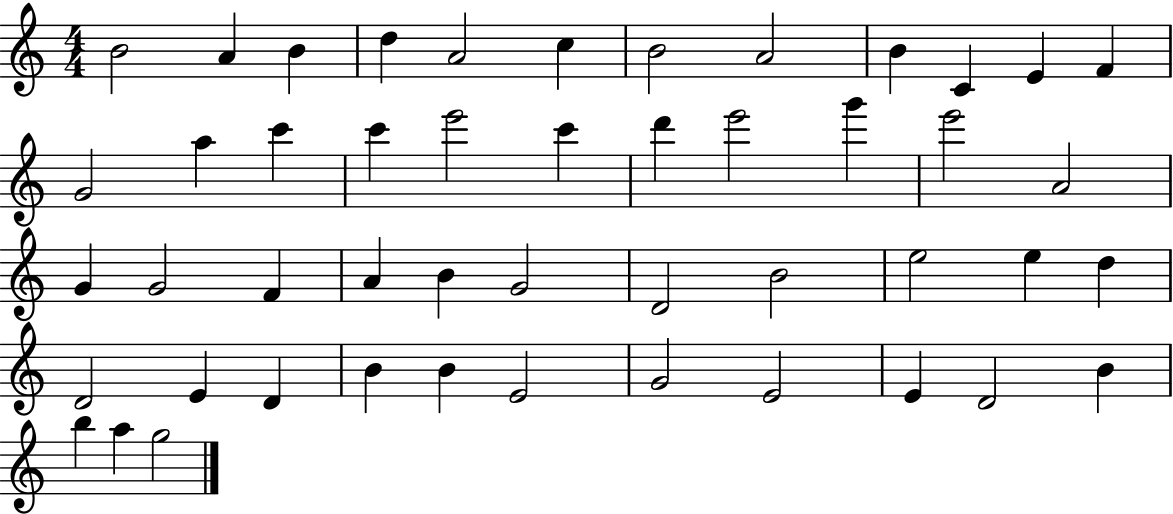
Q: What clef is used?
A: treble